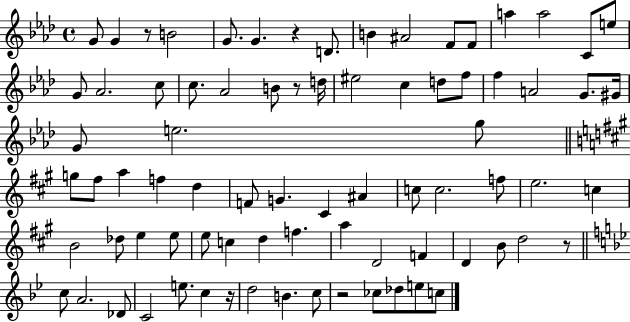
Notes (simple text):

G4/e G4/q R/e B4/h G4/e. G4/q. R/q D4/e. B4/q A#4/h F4/e F4/e A5/q A5/h C4/e E5/e G4/e Ab4/h. C5/e C5/e. Ab4/h B4/e R/e D5/s E#5/h C5/q D5/e F5/e F5/q A4/h G4/e. G#4/s G4/e E5/h. G5/e G5/e F#5/e A5/q F5/q D5/q F4/e G4/q. C#4/q A#4/q C5/e C5/h. F5/e E5/h. C5/q B4/h Db5/e E5/q E5/e E5/e C5/q D5/q F5/q. A5/q D4/h F4/q D4/q B4/e D5/h R/e C5/e A4/h. Db4/e C4/h E5/e. C5/q R/s D5/h B4/q. C5/e R/h Cb5/e Db5/e E5/e C5/e